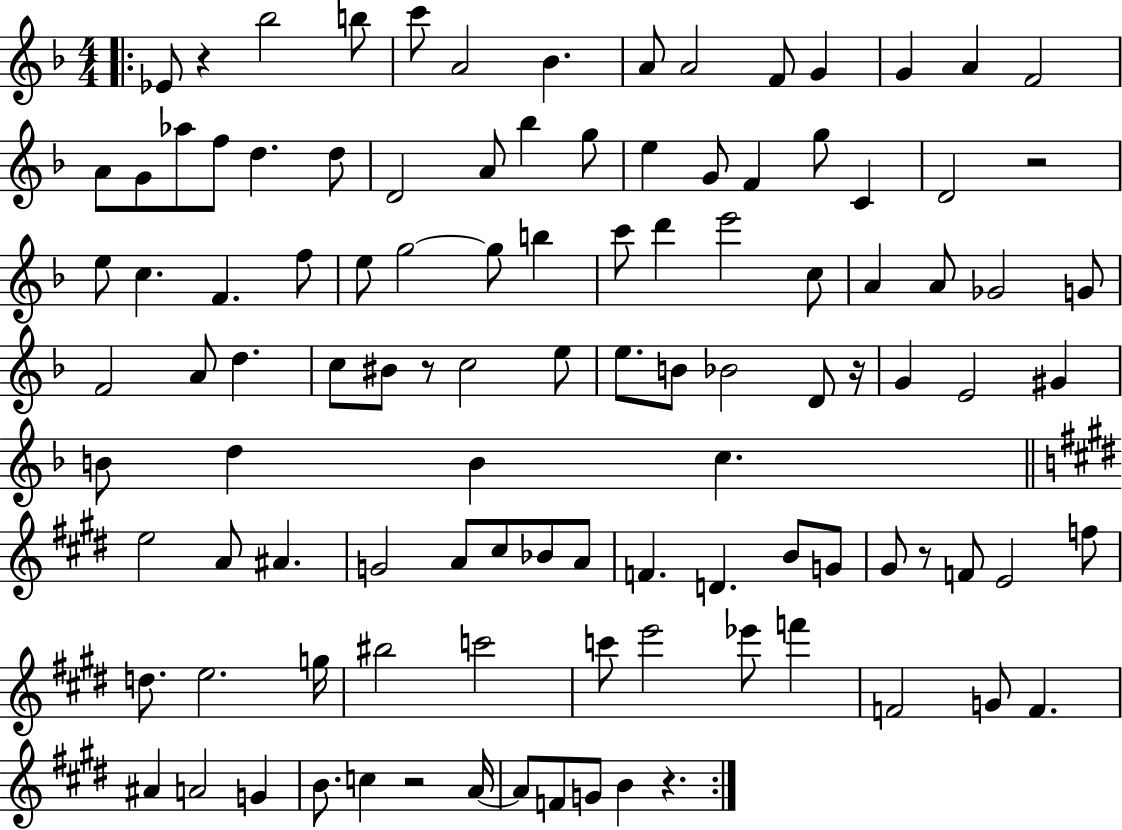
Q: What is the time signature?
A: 4/4